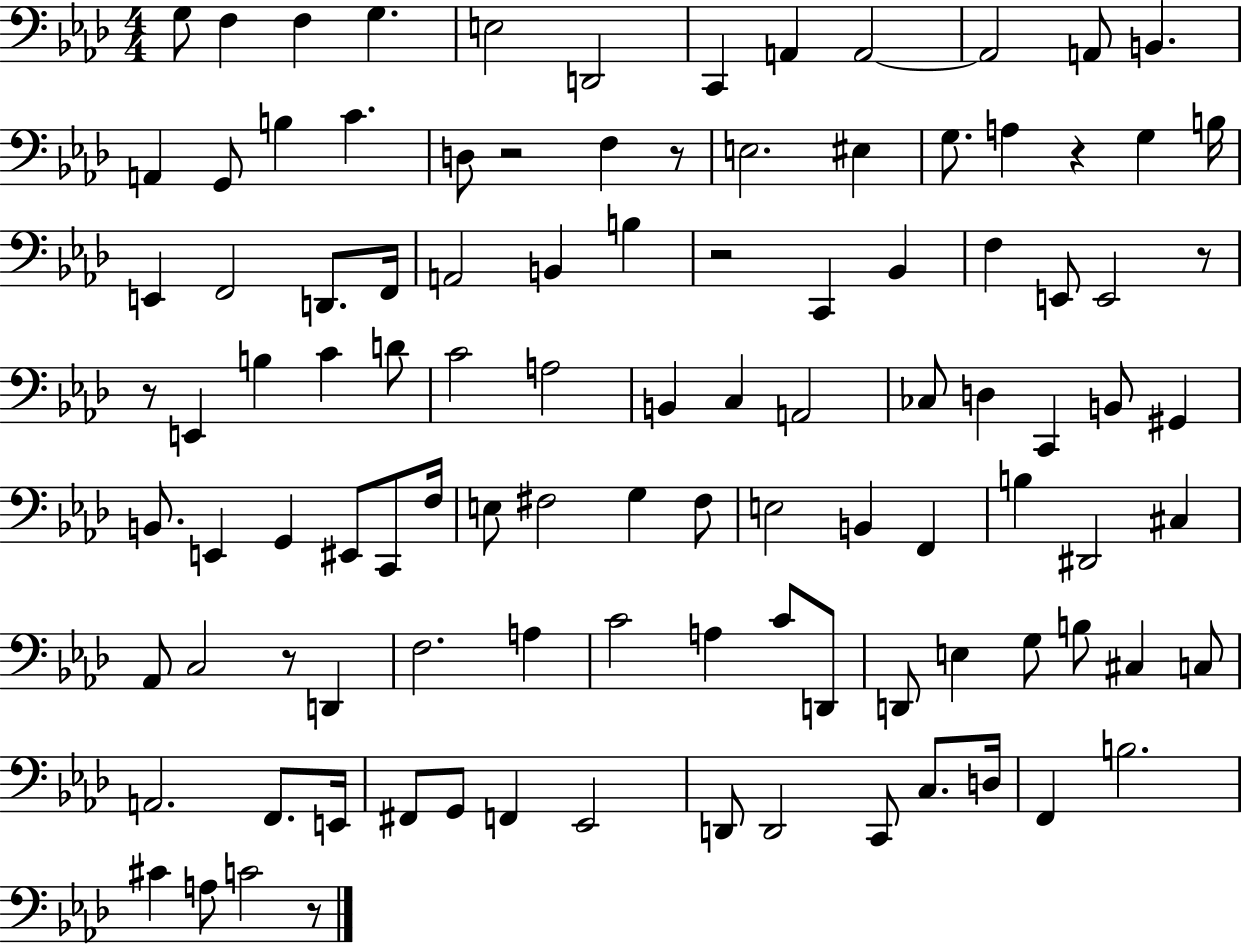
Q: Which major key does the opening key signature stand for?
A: Ab major